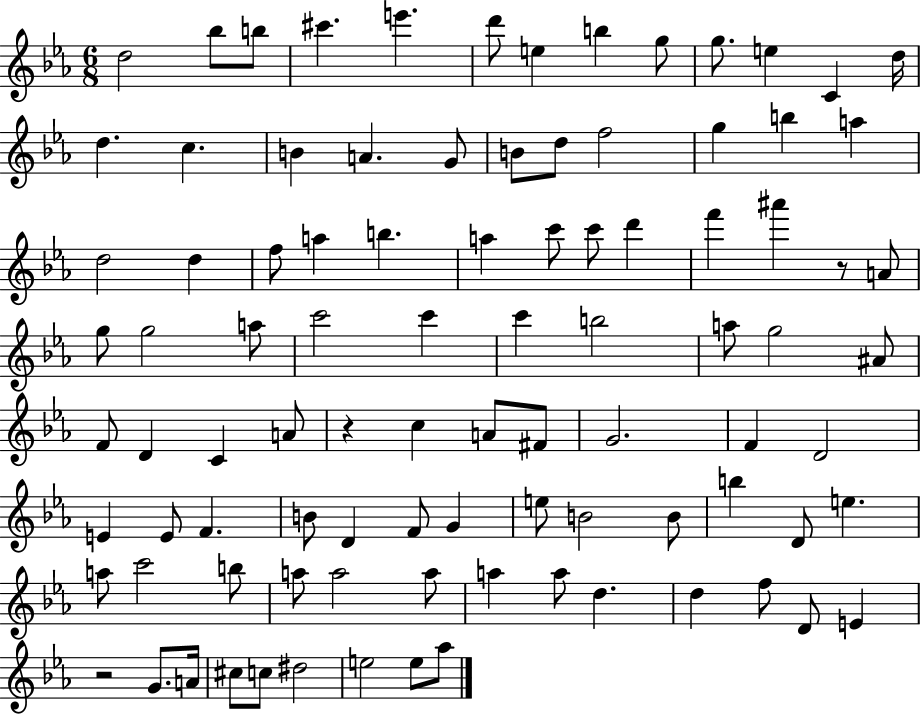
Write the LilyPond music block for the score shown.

{
  \clef treble
  \numericTimeSignature
  \time 6/8
  \key ees \major
  d''2 bes''8 b''8 | cis'''4. e'''4. | d'''8 e''4 b''4 g''8 | g''8. e''4 c'4 d''16 | \break d''4. c''4. | b'4 a'4. g'8 | b'8 d''8 f''2 | g''4 b''4 a''4 | \break d''2 d''4 | f''8 a''4 b''4. | a''4 c'''8 c'''8 d'''4 | f'''4 ais'''4 r8 a'8 | \break g''8 g''2 a''8 | c'''2 c'''4 | c'''4 b''2 | a''8 g''2 ais'8 | \break f'8 d'4 c'4 a'8 | r4 c''4 a'8 fis'8 | g'2. | f'4 d'2 | \break e'4 e'8 f'4. | b'8 d'4 f'8 g'4 | e''8 b'2 b'8 | b''4 d'8 e''4. | \break a''8 c'''2 b''8 | a''8 a''2 a''8 | a''4 a''8 d''4. | d''4 f''8 d'8 e'4 | \break r2 g'8. a'16 | cis''8 c''8 dis''2 | e''2 e''8 aes''8 | \bar "|."
}